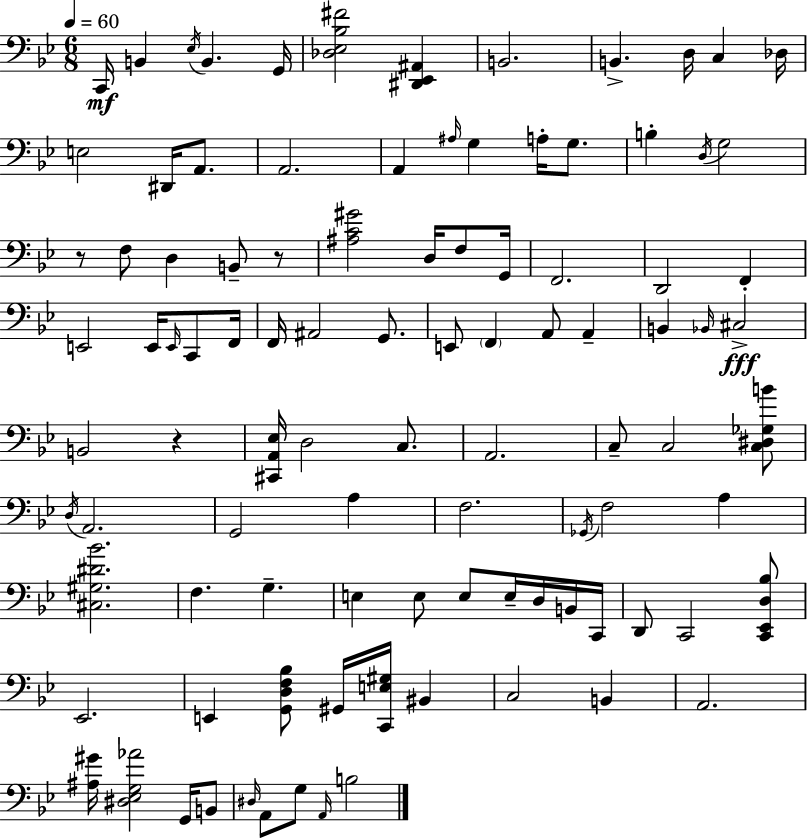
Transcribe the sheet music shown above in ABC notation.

X:1
T:
M:6/8
L:1/8
Q:1/4=60
K:Gm clef=bass
!mf!C,,/2 =B,,2 {/E,/2} =B,,3 G,,/2 | [_D,E,B,^F]4 [^D,,E,,^A,,]2 | =B,,6 | !accent!=B,,3 D,/2 C,2 _D,/2 |
=E,4 ^D,,/2 A,,3/2 | A,,6 | A,,2 {^A,/2} G,2 .=A,/2 G,3/2 | .=B,2 {/D,/2} G,4 |
z F, D,2 !tenuto!=B,, z | [^A,C^G]4 D,/2 F, =G,,/2 | F,,6 | D,,4 .F,,2 |
=E,,4 =E,,/2 {=E,,/2} C,, F,,/2 | F,,/2 ^A,,4 G,,3/2 | =E,, F,,2 A,, !tenuto!A,,2 | =B,,2 {_B,,/2} !fff!!accent!^C,4 |
=B,,4 z2 | [^C,,A,,E,]/2 D,4 =C,3/2 | A,,6 | !tenuto!C, C,4 [C,^D,_G,=B] |
{/D,/2} A,,6 | G,,4 A,2 | F,6 | {/_G,,/2} F,4 A,2 |
[^C,^G,^DB]6 | F,3 !tenuto!G,3 | =E,2 =E, =E, !tenuto!=E,/2 D,/2 =B,,/2 C,,/2 | D,, C,,4 [C,,E,,D,B,] |
E,,6 | =E,,2 [G,,D,F,B,] ^G,,/2 [C,,=E,^G,]/2 ^B,,2 | C,4 =B,,2 | A,,6 |
[^A,^G]/2 [^D,E,=G,_A]4 =G,,/2 =B,, | {^D,/2} A,, G, {A,,/2} =B,4 |]